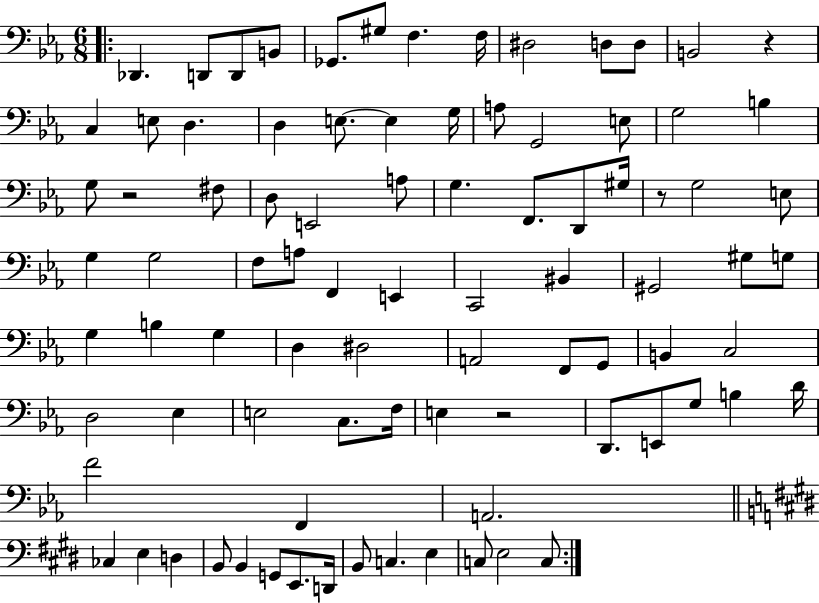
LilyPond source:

{
  \clef bass
  \numericTimeSignature
  \time 6/8
  \key ees \major
  \repeat volta 2 { \bar ".|:" des,4. d,8 d,8 b,8 | ges,8. gis8 f4. f16 | dis2 d8 d8 | b,2 r4 | \break c4 e8 d4. | d4 e8.~ e4 g16 | a8 g,2 e8 | g2 b4 | \break g8 r2 fis8 | d8 e,2 a8 | g4. f,8. d,8 gis16 | r8 g2 e8 | \break g4 g2 | f8 a8 f,4 e,4 | c,2 bis,4 | gis,2 gis8 g8 | \break g4 b4 g4 | d4 dis2 | a,2 f,8 g,8 | b,4 c2 | \break d2 ees4 | e2 c8. f16 | e4 r2 | d,8. e,8 g8 b4 d'16 | \break f'2 f,4 | a,2. | \bar "||" \break \key e \major ces4 e4 d4 | b,8 b,4 g,8 e,8. d,16 | b,8 c4. e4 | c8 e2 c8 | \break }
}